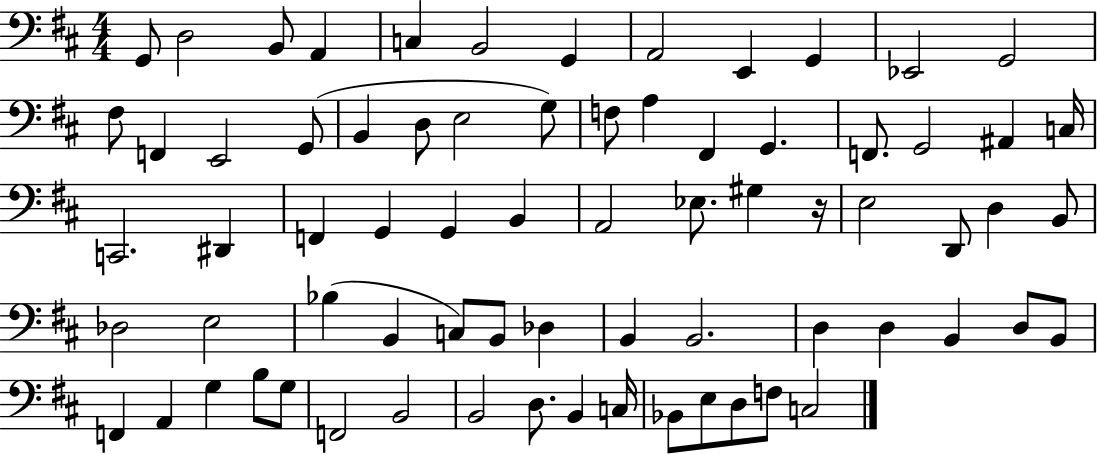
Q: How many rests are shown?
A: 1